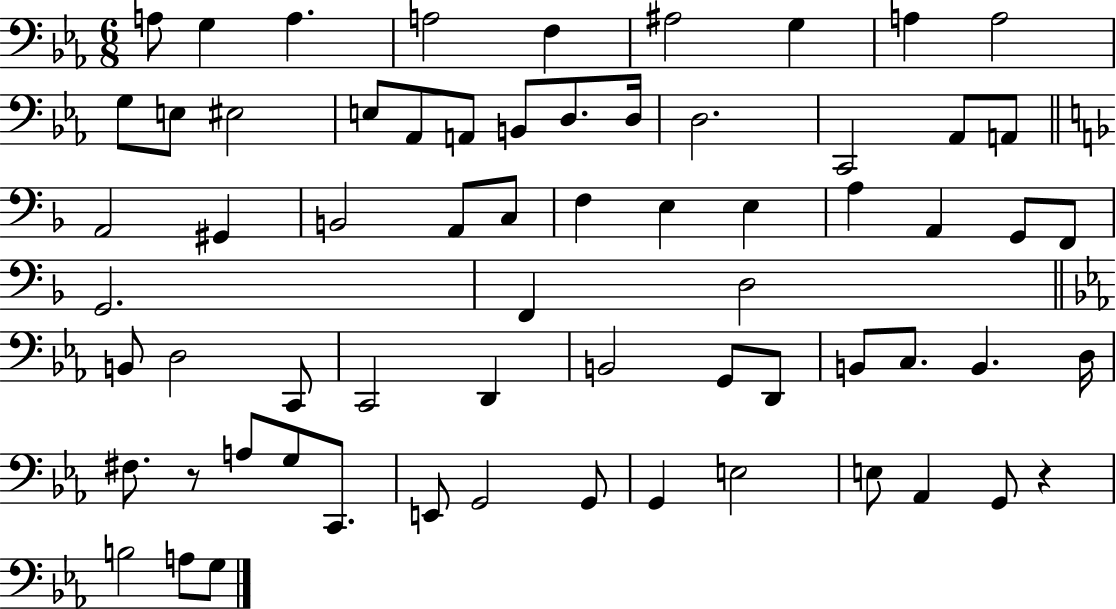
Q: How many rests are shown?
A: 2